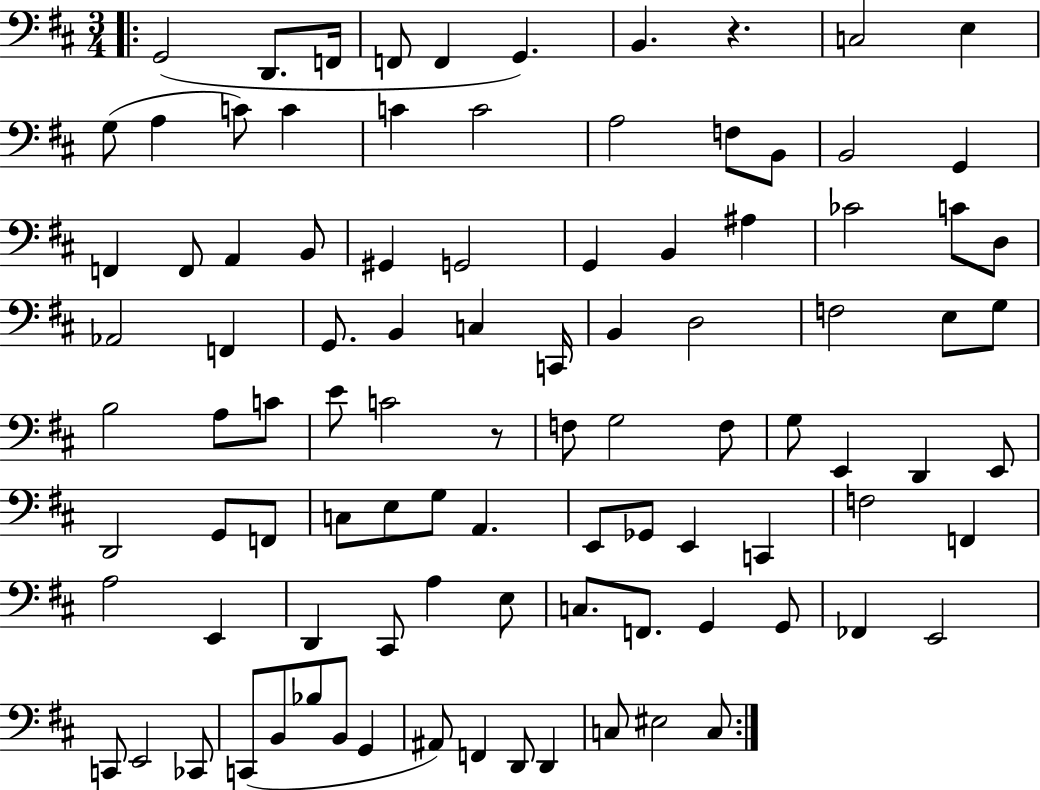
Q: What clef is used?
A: bass